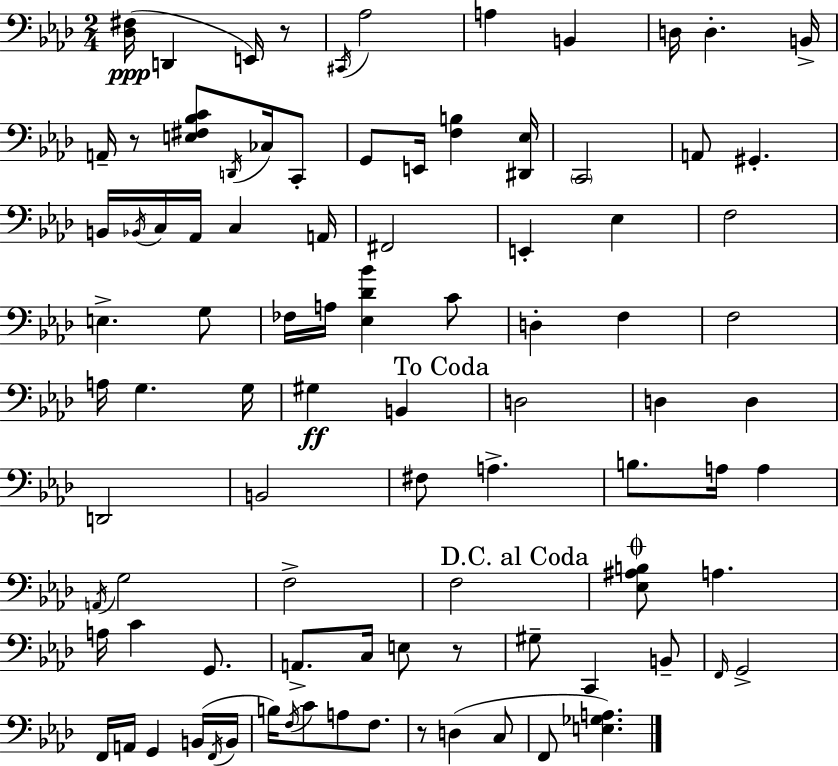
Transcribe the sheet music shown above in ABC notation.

X:1
T:
M:2/4
L:1/8
K:Ab clef=bass
(!ppp![D,^F,]/2 =D,,2 =E,,/2) z | {/^C,,/2} A,4 | =A,2 =B,,2 | =D,/2 .=D,3 !accent!=B,,/2 |
!tenuto!=A,,/2 z [=E,^F,B,C] {/=D,,/2} _C,/2 .=C,, | G,, =E,,/2 [F,=B,]2 [^D,,_E,]/2 | C,,4 | =A,, .^G,,3 |
=B,,/2 {/_B,,/2} C,/2 A,,/2 C,2 =A,,/2 | ^F,,4 | .=E,,2 _E,2 | F,4 |
!accent!=E,3 G, | _F,/2 =A,/2 [E,DB]2 C | .=D,2 F,2 | F,4 |
=A,/2 G,3 G,/2 | !ff!^G,2 =B,,2 "^To Coda"| =D,4 | =D,2 =D,2 |
=D,,4 | =B,,4 | ^F, !accent!=A,3 | =B,3/2 =A,/2 =A,2 |
{/=A,,/2} G,4 | !accent!F,4 | F,4 "^D.C. al Coda"| !coda![E,^A,=B,] =A,3 |
=A,/2 C2 G,,3/2 | !accent!=A,,3/2 C,/2 =E, z | !tenuto!^G, C,,2 !tenuto!=B,, | {F,,/2} !accent!G,,4 |
F,,/2 =A,,/2 G,,2 (=B,,/2 {/F,,/2} =B,,/2 | =B,/2) {/F,/2} C =A, F,3/2 | z (=D,2 C, | F,, [=E,_G,=A,]3) |]